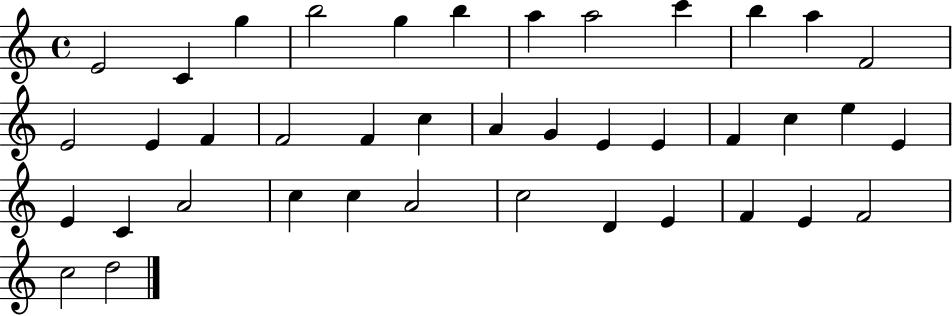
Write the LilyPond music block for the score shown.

{
  \clef treble
  \time 4/4
  \defaultTimeSignature
  \key c \major
  e'2 c'4 g''4 | b''2 g''4 b''4 | a''4 a''2 c'''4 | b''4 a''4 f'2 | \break e'2 e'4 f'4 | f'2 f'4 c''4 | a'4 g'4 e'4 e'4 | f'4 c''4 e''4 e'4 | \break e'4 c'4 a'2 | c''4 c''4 a'2 | c''2 d'4 e'4 | f'4 e'4 f'2 | \break c''2 d''2 | \bar "|."
}